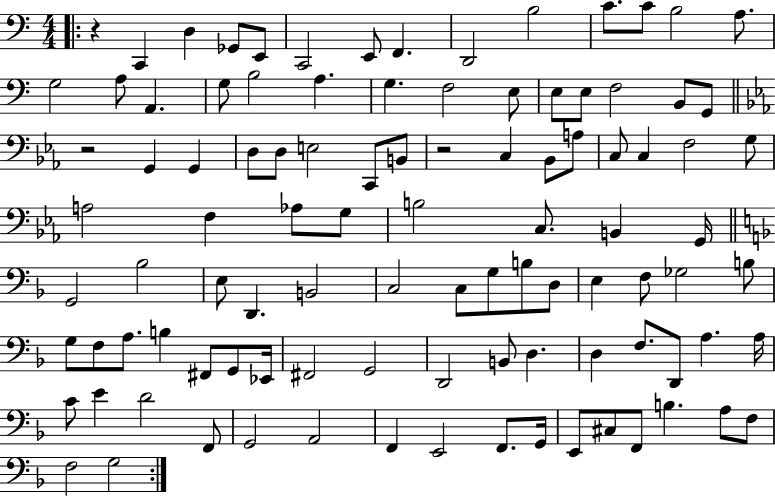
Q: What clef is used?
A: bass